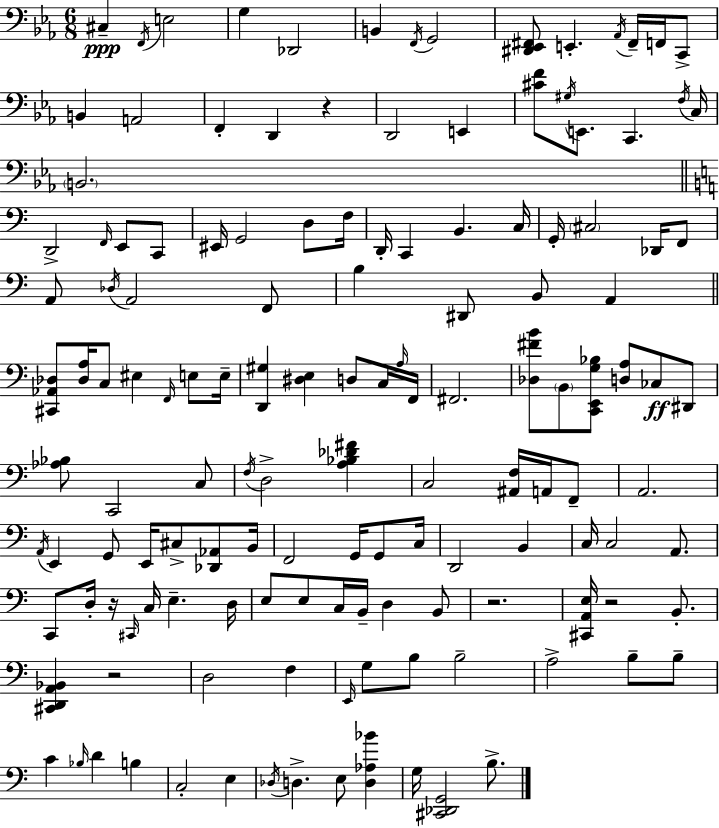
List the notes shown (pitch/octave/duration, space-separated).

C#3/q {F2/s} E3/h G3/q Db2/h B2/q {F2/s} G2/h [D#2,Eb2,F#2]/e E2/q. {Ab2/s} F#2/s F2/s C2/e B2/q A2/h F2/q D2/q R/q D2/h E2/q [C#4,F4]/e {G#3/s} E2/e. C2/q. {F3/s} C3/s B2/h. D2/h {F2/s} E2/e C2/e E#2/s G2/h D3/e F3/s D2/s C2/q B2/q. C3/s G2/s C#3/h Db2/s F2/e A2/e {Db3/s} A2/h F2/e B3/q D#2/e B2/e A2/q [C#2,Ab2,Db3]/e [Db3,A3]/s C3/e E#3/q {F2/s} E3/e E3/s [D2,G#3]/q [D#3,E3]/q D3/e C3/s {A3/s} F2/s F#2/h. [Db3,F#4,B4]/e B2/e [C2,E2,G3,Bb3]/e [D3,A3]/e Cb3/e D#2/e [Ab3,Bb3]/e C2/h C3/e {F3/s} D3/h [A3,Bb3,Db4,F#4]/q C3/h [A#2,F3]/s A2/s F2/e A2/h. {A2/s} E2/q G2/e E2/s C#3/e [Db2,Ab2]/e B2/s F2/h G2/s G2/e C3/s D2/h B2/q C3/s C3/h A2/e. C2/e D3/s R/s {C#2/s} C3/s E3/q. D3/s E3/e E3/e C3/s B2/s D3/q B2/e R/h. [C#2,A2,E3]/s R/h B2/e. [C#2,D2,A2,Bb2]/q R/h D3/h F3/q {E2/s} G3/e B3/e B3/h A3/h B3/e B3/e C4/q {Bb3/s} D4/q B3/q C3/h E3/q {Db3/s} D3/q. E3/e [D3,Ab3,Bb4]/q G3/s [C#2,Db2,G2]/h B3/e.